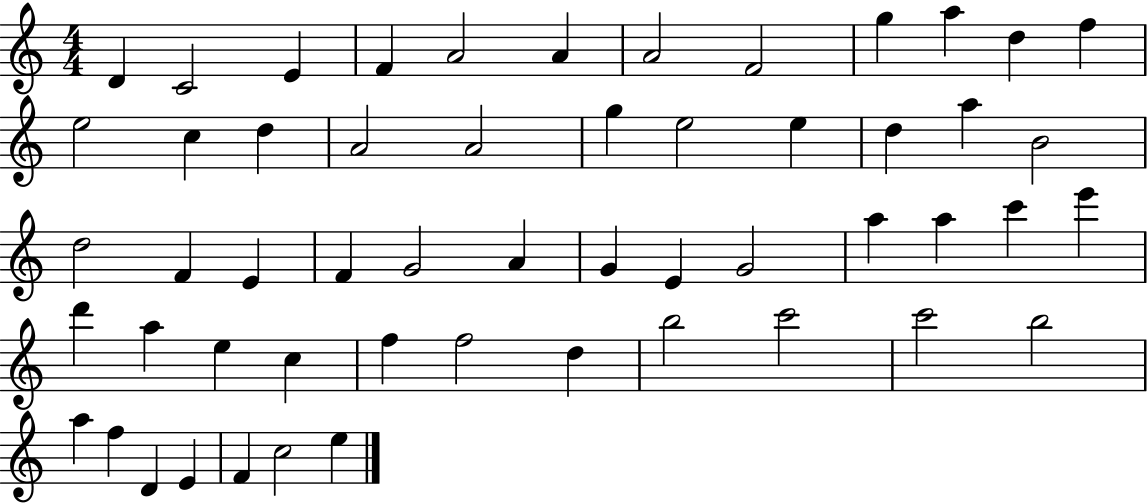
{
  \clef treble
  \numericTimeSignature
  \time 4/4
  \key c \major
  d'4 c'2 e'4 | f'4 a'2 a'4 | a'2 f'2 | g''4 a''4 d''4 f''4 | \break e''2 c''4 d''4 | a'2 a'2 | g''4 e''2 e''4 | d''4 a''4 b'2 | \break d''2 f'4 e'4 | f'4 g'2 a'4 | g'4 e'4 g'2 | a''4 a''4 c'''4 e'''4 | \break d'''4 a''4 e''4 c''4 | f''4 f''2 d''4 | b''2 c'''2 | c'''2 b''2 | \break a''4 f''4 d'4 e'4 | f'4 c''2 e''4 | \bar "|."
}